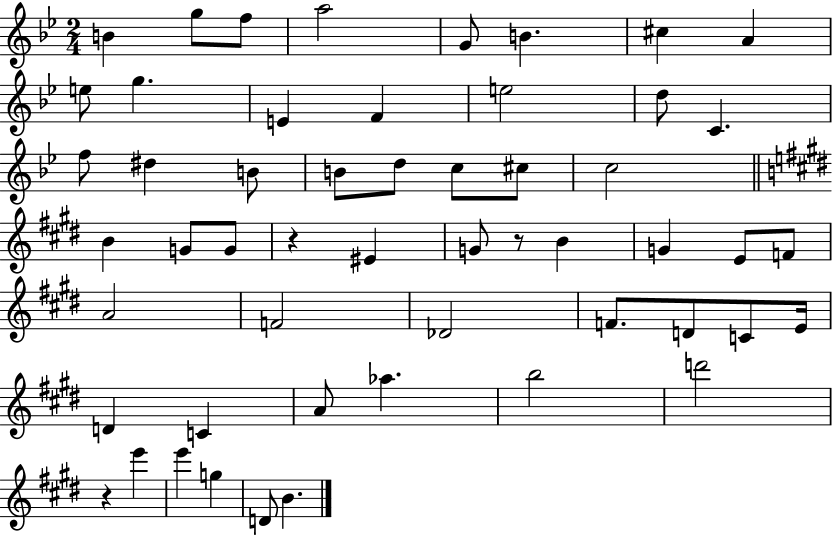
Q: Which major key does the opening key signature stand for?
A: Bb major